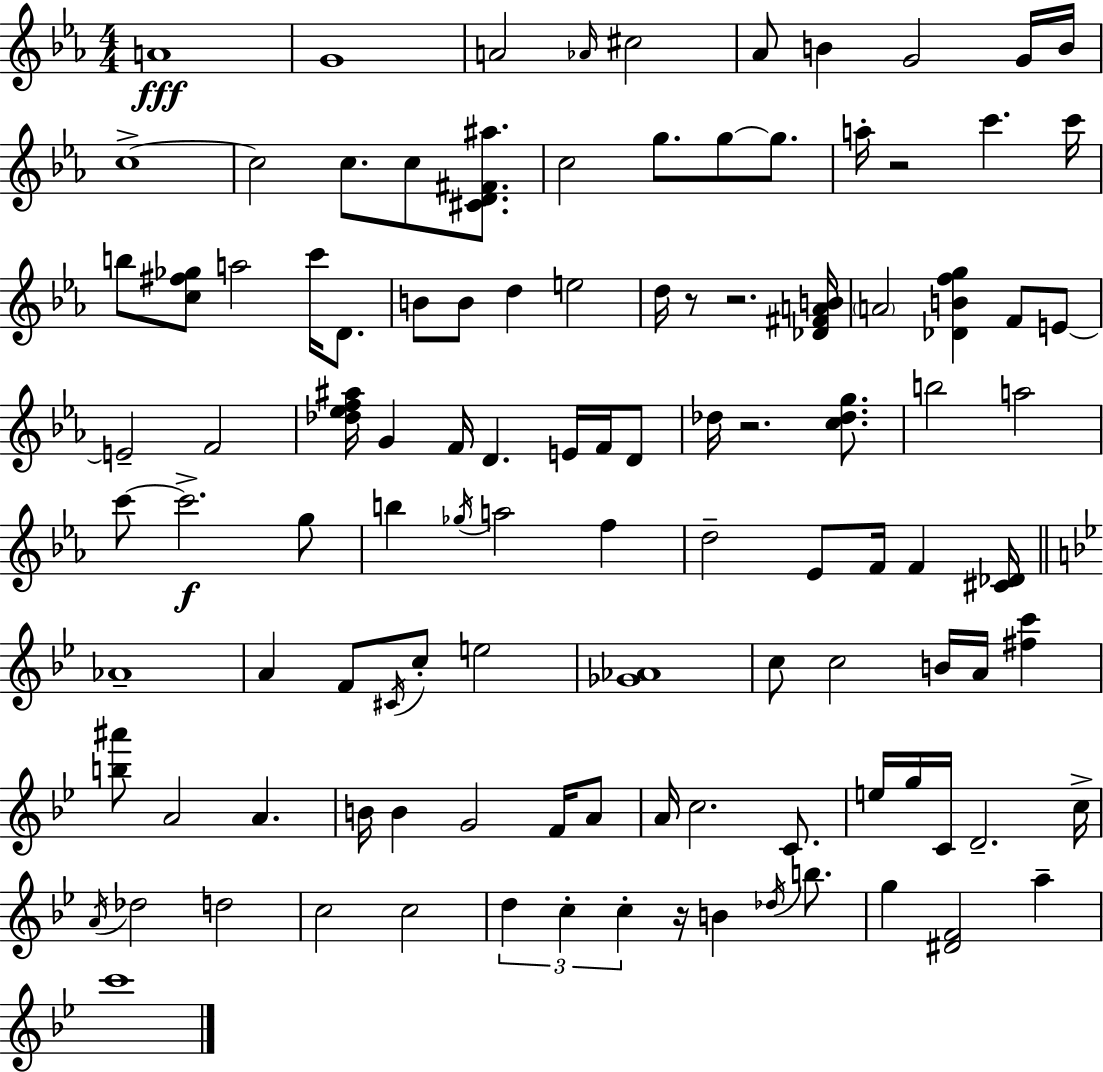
{
  \clef treble
  \numericTimeSignature
  \time 4/4
  \key c \minor
  a'1\fff | g'1 | a'2 \grace { aes'16 } cis''2 | aes'8 b'4 g'2 g'16 b'16 | \break c''1->~ | c''2 c''8. c''8 <cis' d' fis' ais''>8. | c''2 g''8. g''8~ g''8. | a''16-. r2 c'''4. c'''16 | \break b''8 <c'' fis'' ges''>8 a''2 c'''16 d'8. | b'8 b'8 d''4 e''2 | d''16 r8 r2. <des' fis' a' b'>16 | \parenthesize a'2 <des' b' f'' g''>4 f'8 e'8~ | \break e'2-- f'2 | <des'' ees'' f'' ais''>16 g'4 f'16 d'4. e'16 f'16 d'8 | des''16 r2. <c'' des'' g''>8. | b''2 a''2 | \break c'''8~ c'''2.->\f g''8 | b''4 \acciaccatura { ges''16 } a''2 f''4 | d''2-- ees'8 f'16 f'4 <cis' des'>16 | \bar "||" \break \key g \minor aes'1-- | a'4 f'8 \acciaccatura { cis'16 } c''8-. e''2 | <ges' aes'>1 | c''8 c''2 b'16 a'16 <fis'' c'''>4 | \break <b'' ais'''>8 a'2 a'4. | b'16 b'4 g'2 f'16 a'8 | a'16 c''2. c'8. | e''16 g''16 c'16 d'2.-- c''16-> | \break \acciaccatura { a'16 } des''2 d''2 | c''2 c''2 | \tuplet 3/2 { d''4 c''4-. c''4-. } r16 b'4 \acciaccatura { des''16 } b''8. | g''4 <dis' f'>2 a''4-- | \break c'''1 | \bar "|."
}